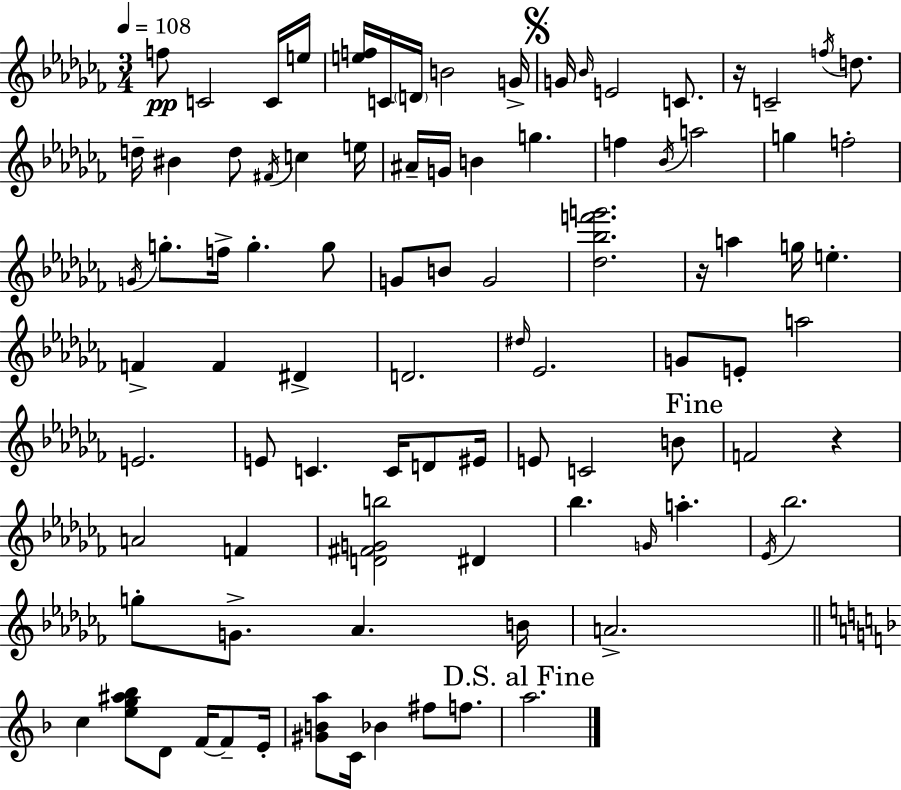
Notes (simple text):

F5/e C4/h C4/s E5/s [E5,F5]/s C4/s D4/s B4/h G4/s G4/s {Bb4/s} E4/h C4/e. R/s C4/h {F5/s} D5/e. D5/s B#4/q D5/e {F#4/s} C5/q E5/s A#4/s G4/s B4/q G5/q. F5/q {Bb4/s} A5/h G5/q F5/h {G4/s} G5/e. F5/s G5/q. G5/e G4/e B4/e G4/h [Db5,Bb5,F6,G6]/h. R/s A5/q G5/s E5/q. F4/q F4/q D#4/q D4/h. {D#5/s} Eb4/h. G4/e E4/e A5/h E4/h. E4/e C4/q. C4/s D4/e E#4/s E4/e C4/h B4/e F4/h R/q A4/h F4/q [D4,F#4,G4,B5]/h D#4/q Bb5/q. {G4/s} A5/q. {Eb4/s} Bb5/h. G5/e G4/e. Ab4/q. B4/s A4/h. C5/q [E5,G5,A#5,Bb5]/e D4/e F4/s F4/e E4/s [G#4,B4,A5]/e C4/s Bb4/q F#5/e F5/e. A5/h.